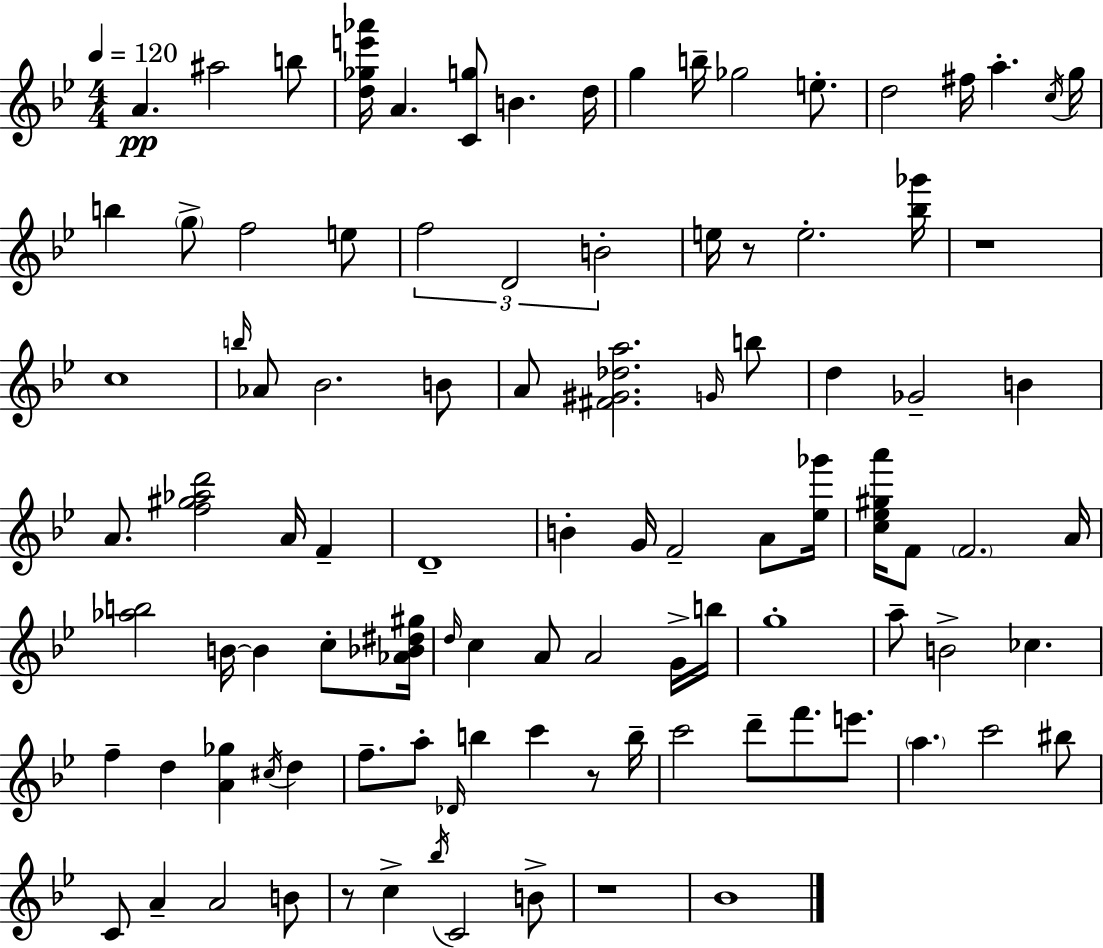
X:1
T:
M:4/4
L:1/8
Q:1/4=120
K:Gm
!pp!A3 ^a4 =b | [d_g=e'_a']/2 =A3 [C=g] =B3 d/2 | g2 !tenuto!=b/2 _g4 .=e3/2 | d4 ^f/2 .a3 {/c/2} g/2 |
=b2 !accent!g f4 =e | (3f4 D4 .=B4 | =e/2 z .=e6 [b_g']/2 | z8 |
c8 | {=b/2} _A _B6 =B | A [^F^G_da]6 {=G/2} =b | d2 !tenuto!_G4 =B2 |
A3/2 [f^g_ad']4 =A/2 !tenuto!F2 | !tenuto!D8 | .=B2 G/2 !tenuto!F4 A [e_g']/2 | [ce^ga']/2 F F6 A/2 |
[_a=b]4 =B/2- =B2 .c [_A_B^d^g]/2 | {d/2} c2 A A4 !accent!G/2 =b/2 | .g8 | !tenuto!a !accent!=B4 _c3 |
!tenuto!f2 d2 [A_g]2 {/^c/2} d2 | !tenuto!f3/2 .a {_D/2} =b2 c'2 z !tenuto!=b/2 | c'4 !tenuto!d' f'3/2 =e'3/2 | a3 c'4 ^b |
C !tenuto!A2 A4 =B | z !accent!c2 {/b/2} C4 !accent!=B | z8 | B8 |]